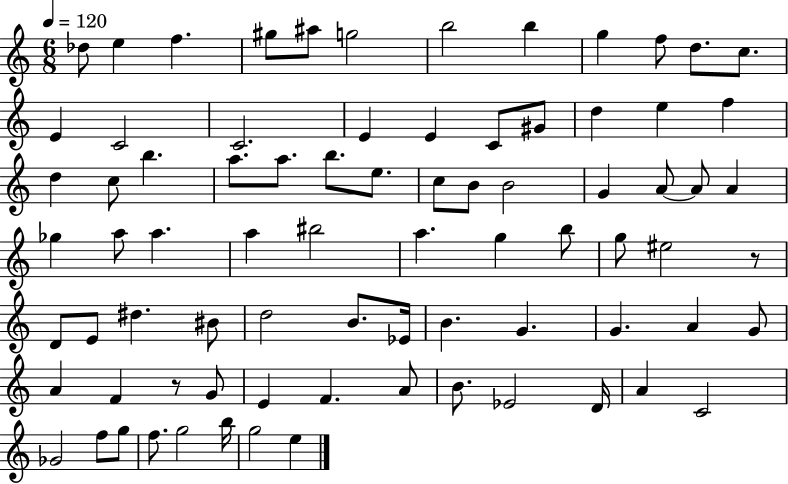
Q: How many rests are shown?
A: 2